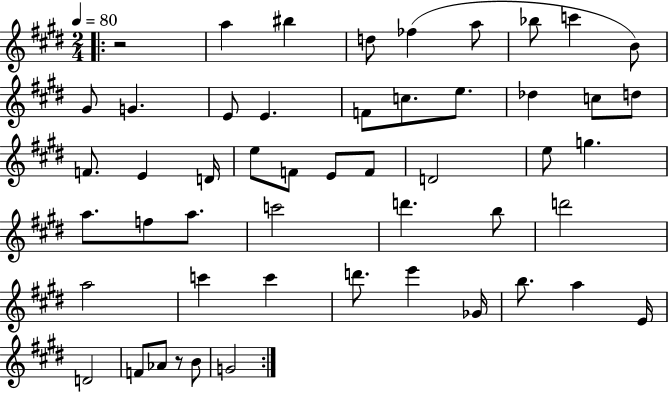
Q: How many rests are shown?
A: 2